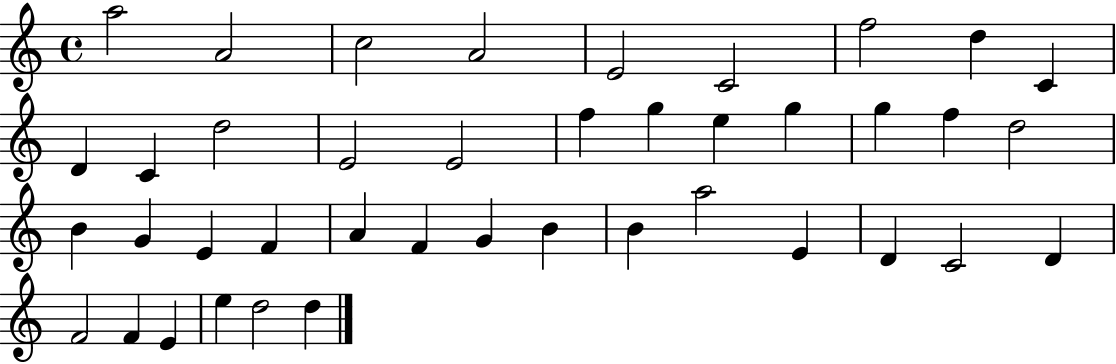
A5/h A4/h C5/h A4/h E4/h C4/h F5/h D5/q C4/q D4/q C4/q D5/h E4/h E4/h F5/q G5/q E5/q G5/q G5/q F5/q D5/h B4/q G4/q E4/q F4/q A4/q F4/q G4/q B4/q B4/q A5/h E4/q D4/q C4/h D4/q F4/h F4/q E4/q E5/q D5/h D5/q